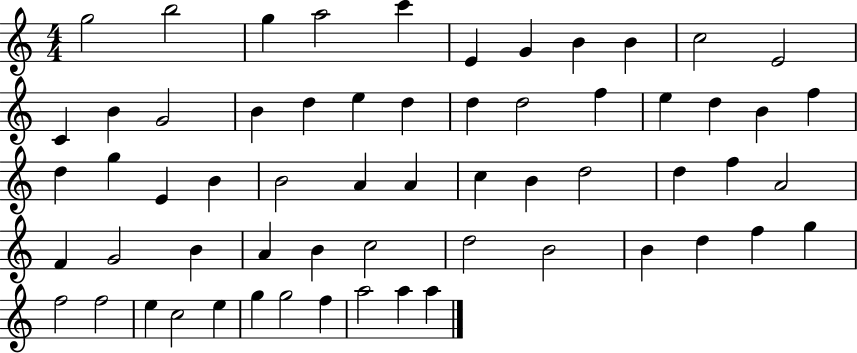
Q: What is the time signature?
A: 4/4